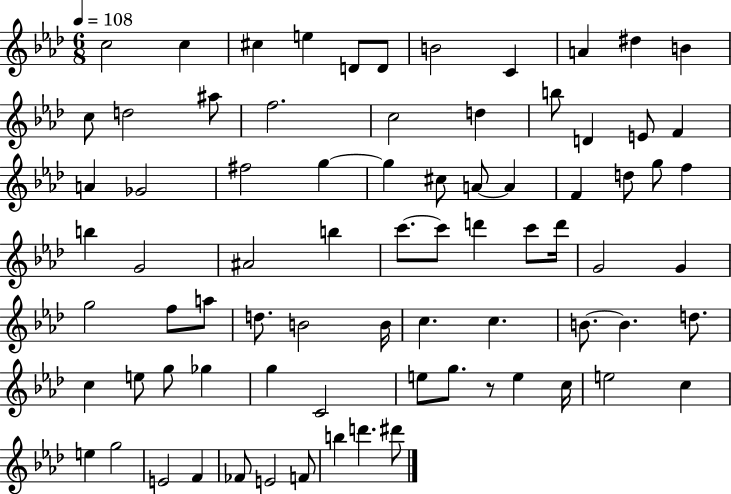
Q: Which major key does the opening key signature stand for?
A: Ab major